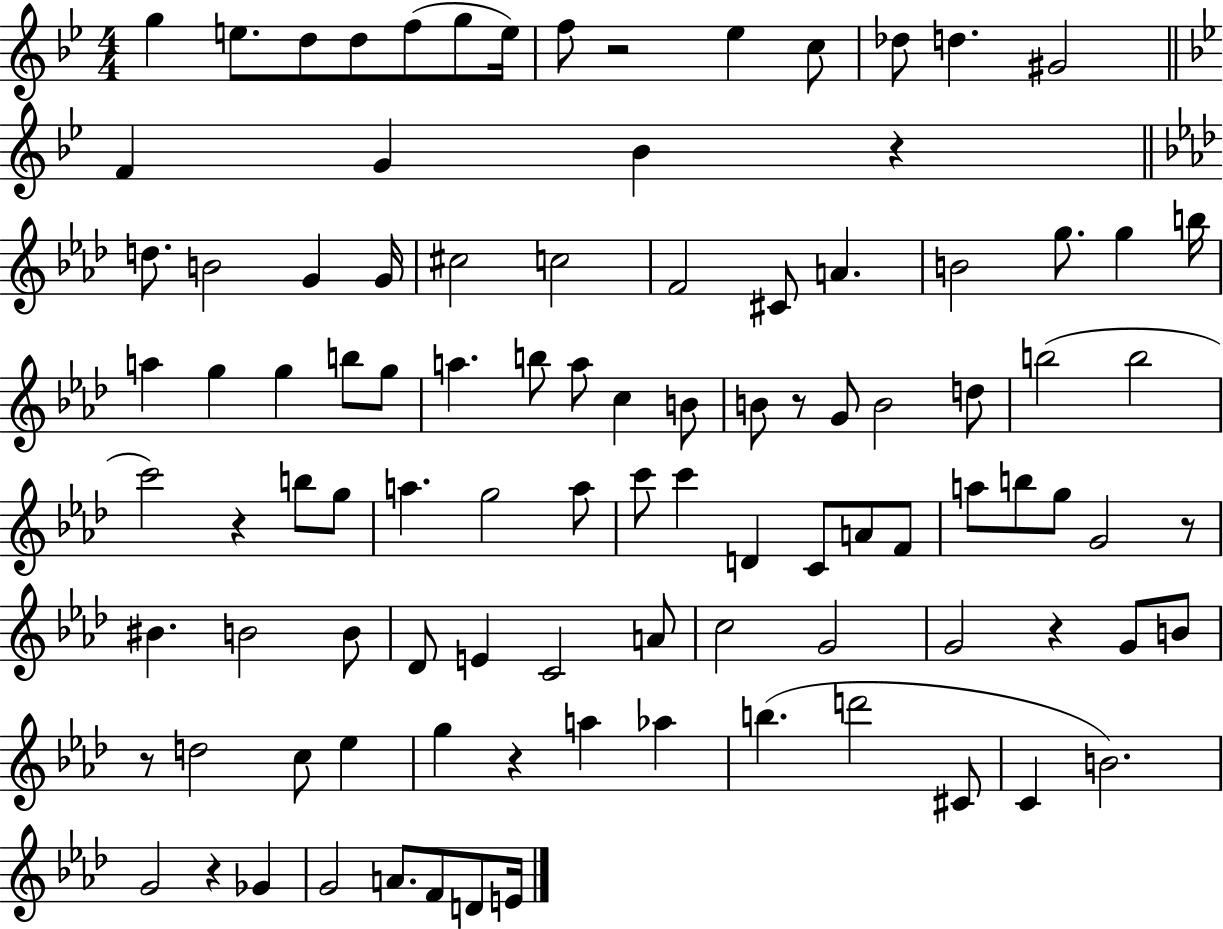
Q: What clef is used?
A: treble